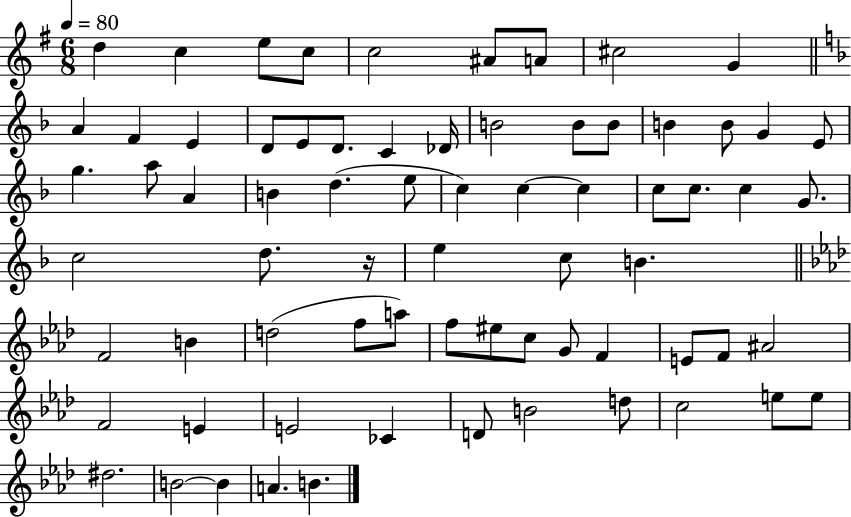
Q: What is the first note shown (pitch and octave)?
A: D5